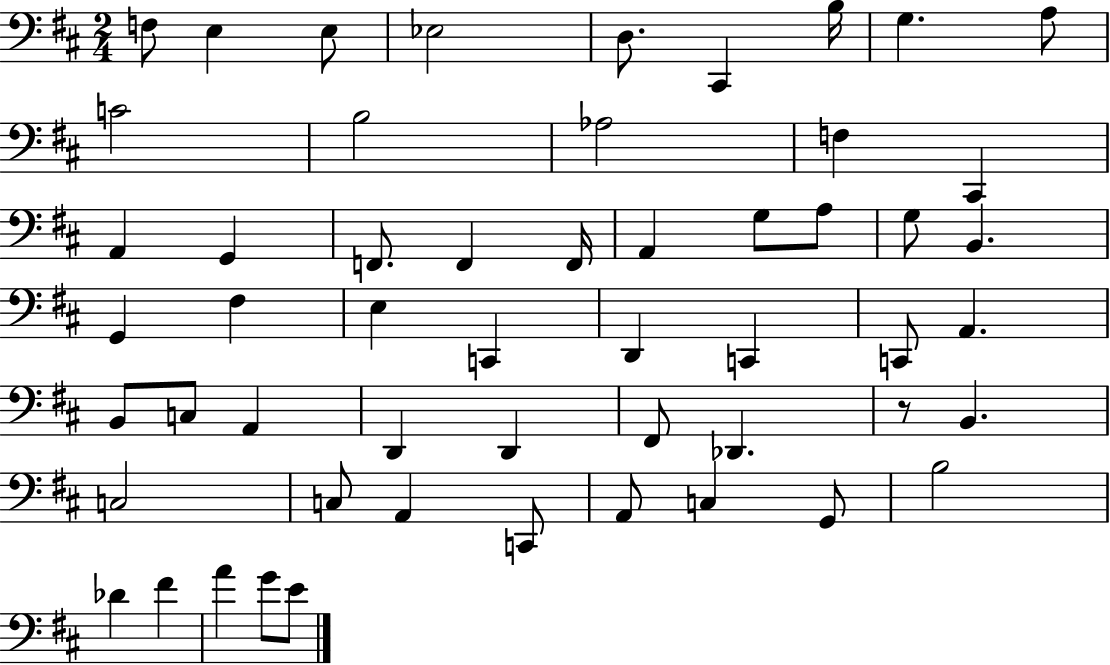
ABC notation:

X:1
T:
M:2/4
L:1/8
K:D clef=bass
=F, E,2 E, | _E,4 | D,3/2 C,,2 B,/2 | G,3 A, |
=C4 | B,4 | _A,4 | =F,2 C,,2 |
A,,2 G,,2 | =F,,3/2 =F,,2 =F,,/2 | A,,2 G, A, | G, B,,3 |
G,,2 F,2 | E,2 =C,,2 | D,,2 =C,,2 | =C,, A,,3 |
B,, =C, A,,2 | D,,2 D,,2 | F,, _D,,3 | z B,,3 |
=C,4 | =C, A,,2 =C,, | A,, =C,2 G,, | B,4 |
_D2 F2 | A2 G E |]